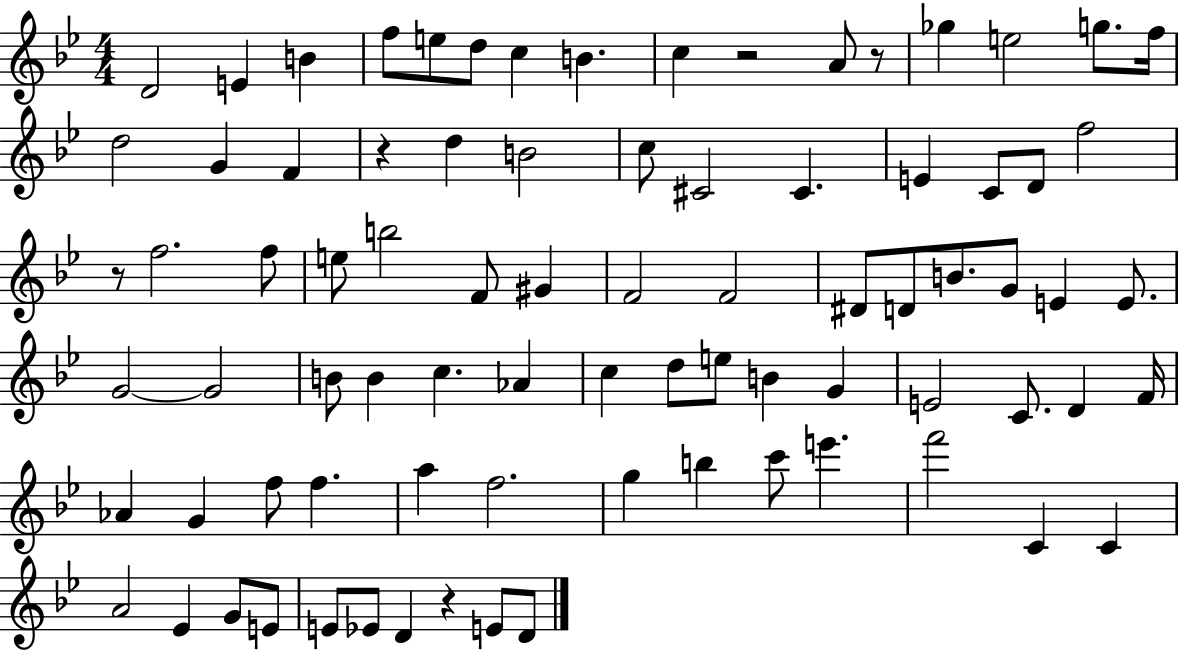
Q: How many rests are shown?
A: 5